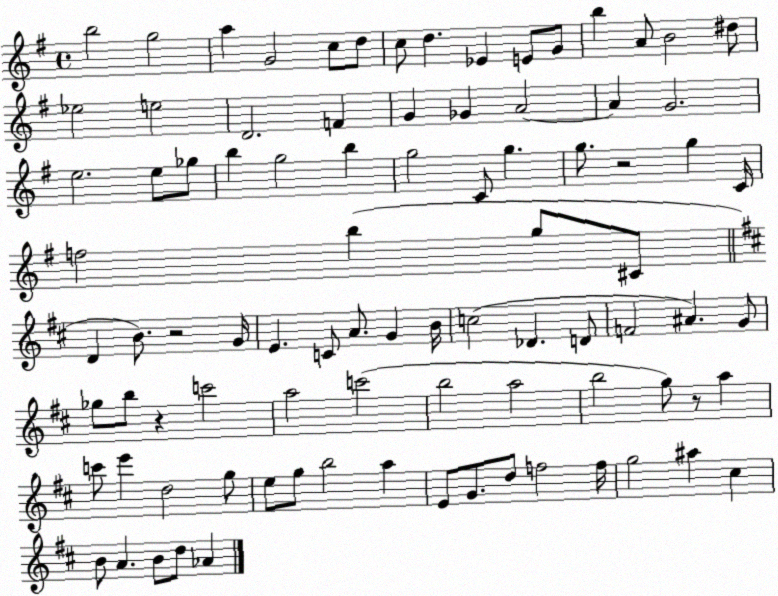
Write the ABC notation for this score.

X:1
T:
M:C
L:1/8
K:G
b4 g4 | a2 G4 c d | c d3 _E2 =E G | b2 A B4 ^d |
_e4 =e4 | D6 =F2 | G2 _G2 A4- | A2 G6 |
e6 e _g | b2 g4 b2 | g4 C g3 | g3/2 z4 g2 C/2 |
=f4 (b2 g ^C ||
K:D
D2 B3/2) z4 G/2 | E3 =C A3/2 G2 B/2 | (=c4 _D3 =D | =F4 ^A3) G |
_g b z2 =c'4 | a4 (=c'4 | b4 a4 | b4 g) z a2 |
=c' e'2 d4 g | e g b4 a2 | E G3/2 d =f4 =f/2 | g4 ^a2 c2 |
B A3 B d _A2 |]